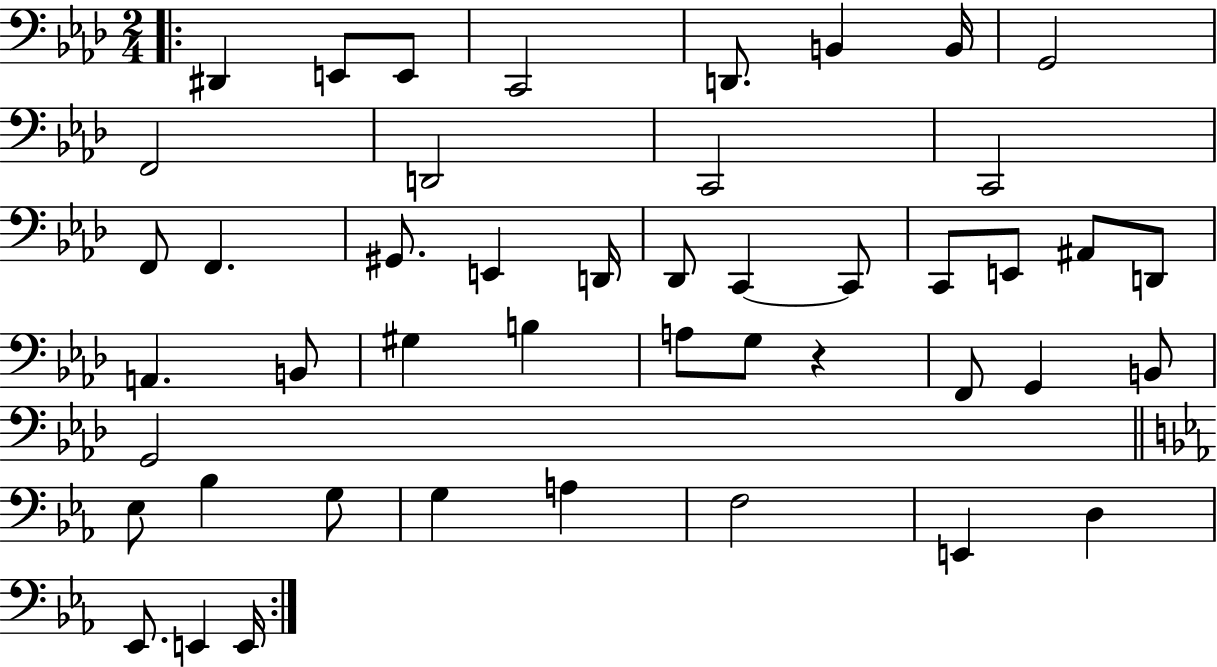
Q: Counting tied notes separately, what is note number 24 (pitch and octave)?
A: D2